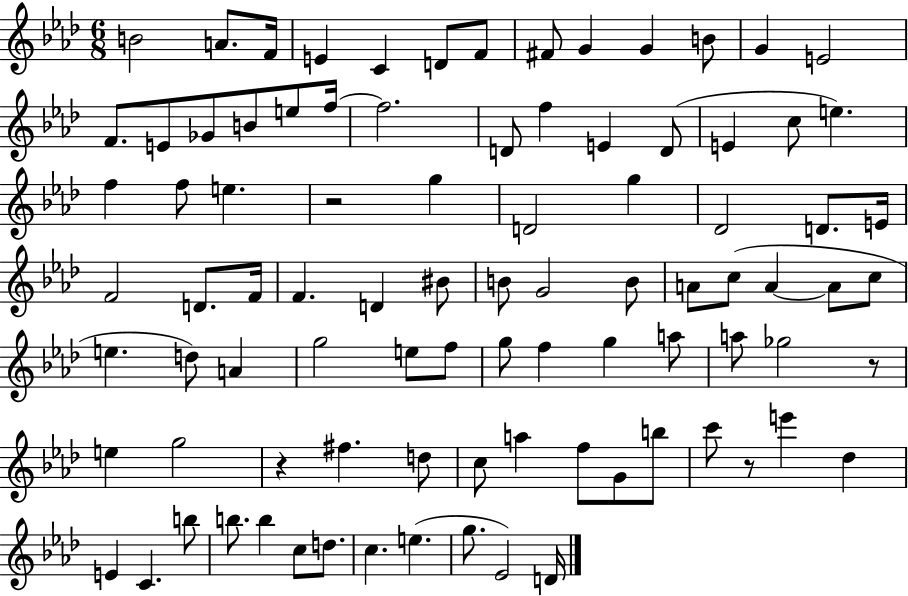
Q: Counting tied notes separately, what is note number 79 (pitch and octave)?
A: B5